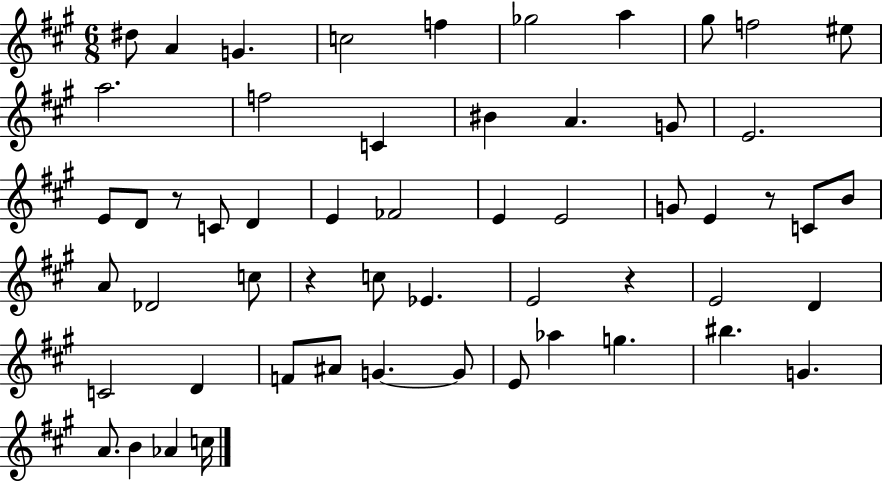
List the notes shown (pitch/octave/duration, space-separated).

D#5/e A4/q G4/q. C5/h F5/q Gb5/h A5/q G#5/e F5/h E#5/e A5/h. F5/h C4/q B#4/q A4/q. G4/e E4/h. E4/e D4/e R/e C4/e D4/q E4/q Fb4/h E4/q E4/h G4/e E4/q R/e C4/e B4/e A4/e Db4/h C5/e R/q C5/e Eb4/q. E4/h R/q E4/h D4/q C4/h D4/q F4/e A#4/e G4/q. G4/e E4/e Ab5/q G5/q. B#5/q. G4/q. A4/e. B4/q Ab4/q C5/s